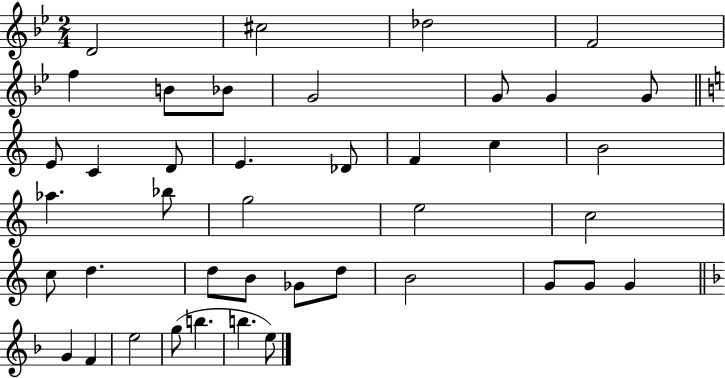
{
  \clef treble
  \numericTimeSignature
  \time 2/4
  \key bes \major
  d'2 | cis''2 | des''2 | f'2 | \break f''4 b'8 bes'8 | g'2 | g'8 g'4 g'8 | \bar "||" \break \key c \major e'8 c'4 d'8 | e'4. des'8 | f'4 c''4 | b'2 | \break aes''4. bes''8 | g''2 | e''2 | c''2 | \break c''8 d''4. | d''8 b'8 ges'8 d''8 | b'2 | g'8 g'8 g'4 | \break \bar "||" \break \key f \major g'4 f'4 | e''2 | g''8( b''4. | b''4. e''8) | \break \bar "|."
}